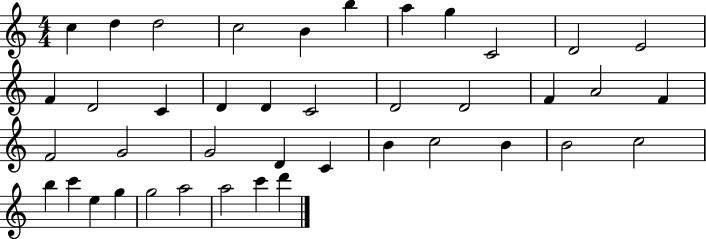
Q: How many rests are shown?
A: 0